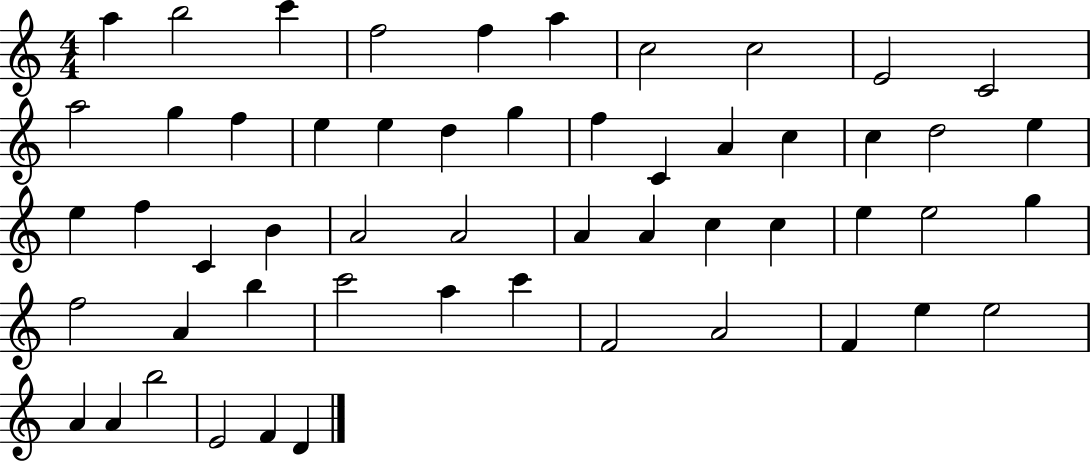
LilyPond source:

{
  \clef treble
  \numericTimeSignature
  \time 4/4
  \key c \major
  a''4 b''2 c'''4 | f''2 f''4 a''4 | c''2 c''2 | e'2 c'2 | \break a''2 g''4 f''4 | e''4 e''4 d''4 g''4 | f''4 c'4 a'4 c''4 | c''4 d''2 e''4 | \break e''4 f''4 c'4 b'4 | a'2 a'2 | a'4 a'4 c''4 c''4 | e''4 e''2 g''4 | \break f''2 a'4 b''4 | c'''2 a''4 c'''4 | f'2 a'2 | f'4 e''4 e''2 | \break a'4 a'4 b''2 | e'2 f'4 d'4 | \bar "|."
}